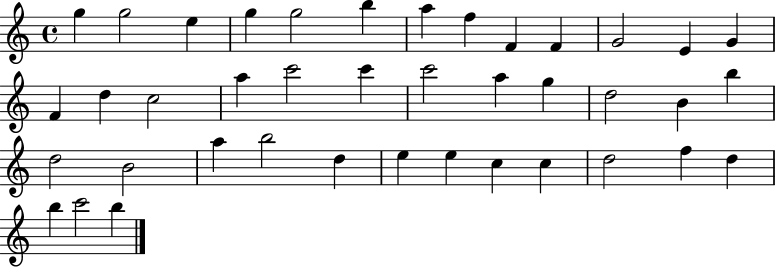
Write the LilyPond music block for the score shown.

{
  \clef treble
  \time 4/4
  \defaultTimeSignature
  \key c \major
  g''4 g''2 e''4 | g''4 g''2 b''4 | a''4 f''4 f'4 f'4 | g'2 e'4 g'4 | \break f'4 d''4 c''2 | a''4 c'''2 c'''4 | c'''2 a''4 g''4 | d''2 b'4 b''4 | \break d''2 b'2 | a''4 b''2 d''4 | e''4 e''4 c''4 c''4 | d''2 f''4 d''4 | \break b''4 c'''2 b''4 | \bar "|."
}